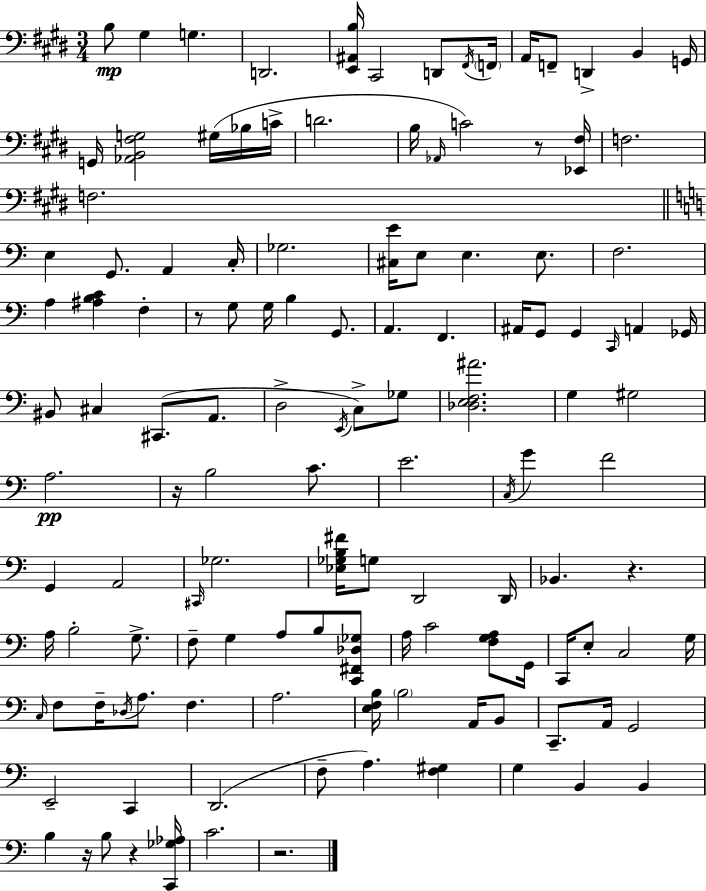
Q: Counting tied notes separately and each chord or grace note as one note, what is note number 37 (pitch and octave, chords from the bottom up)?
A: A3